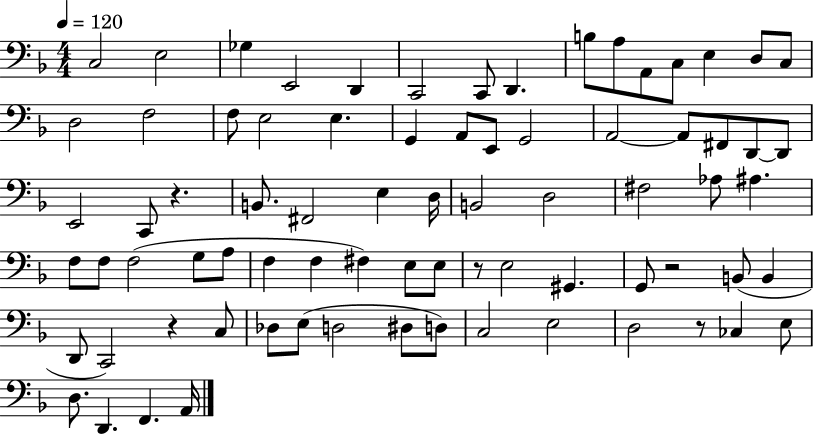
C3/h E3/h Gb3/q E2/h D2/q C2/h C2/e D2/q. B3/e A3/e A2/e C3/e E3/q D3/e C3/e D3/h F3/h F3/e E3/h E3/q. G2/q A2/e E2/e G2/h A2/h A2/e F#2/e D2/e D2/e E2/h C2/e R/q. B2/e. F#2/h E3/q D3/s B2/h D3/h F#3/h Ab3/e A#3/q. F3/e F3/e F3/h G3/e A3/e F3/q F3/q F#3/q E3/e E3/e R/e E3/h G#2/q. G2/e R/h B2/e B2/q D2/e C2/h R/q C3/e Db3/e E3/e D3/h D#3/e D3/e C3/h E3/h D3/h R/e Cb3/q E3/e D3/e. D2/q. F2/q. A2/s